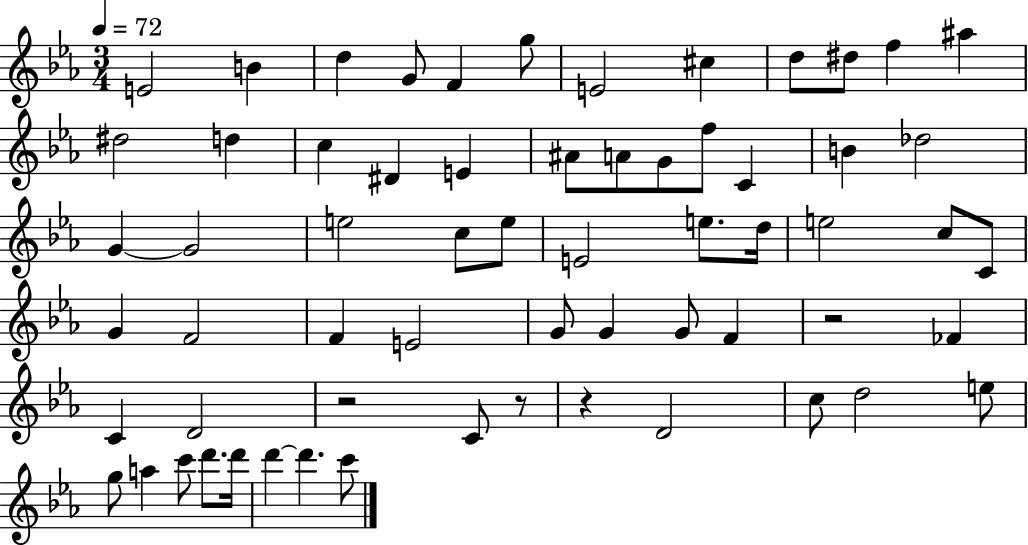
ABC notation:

X:1
T:
M:3/4
L:1/8
Q:1/4=72
K:Eb
=E4 =B2 | d2 G F2 g | =E4 ^c2 | d ^d f2 ^a2 |
^d4 =d2 | c2 ^D2 =E2 | ^A =A G f C2 | =B2 _d4 |
G2- G4 | =e4 c =e | =E4 =e3/2 d/2 | =e4 c C |
G2 F4 | F2 =E4 | G G2 G F2 | z4 _F2 |
C2 D4 | z4 C z | z2 D4 | c d4 =e |
g =a2 c' d'3/2 d'/2 | d'2- d'3 c' |]